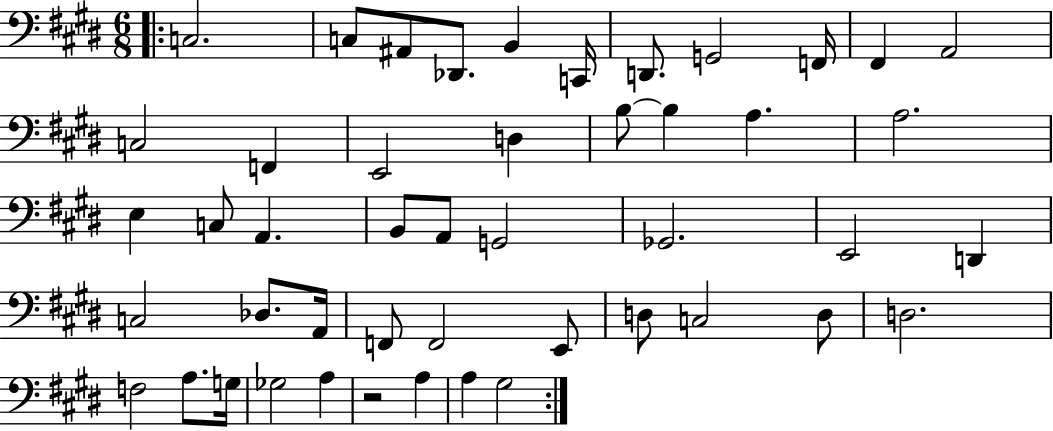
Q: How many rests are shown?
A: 1